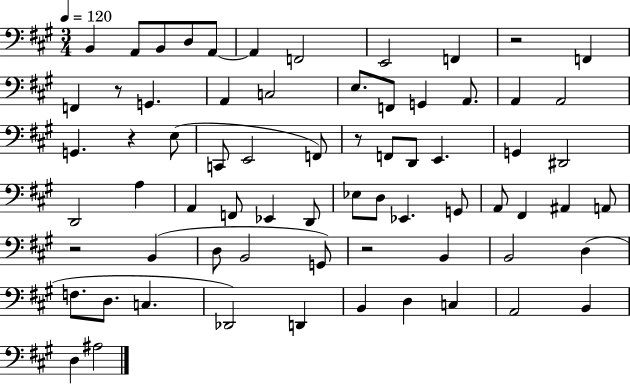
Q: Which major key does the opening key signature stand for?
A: A major